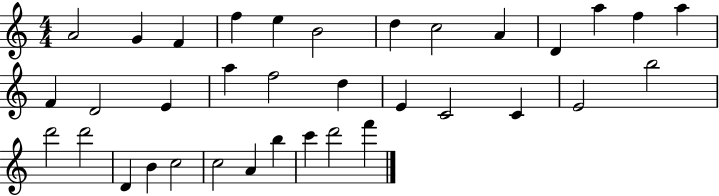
A4/h G4/q F4/q F5/q E5/q B4/h D5/q C5/h A4/q D4/q A5/q F5/q A5/q F4/q D4/h E4/q A5/q F5/h D5/q E4/q C4/h C4/q E4/h B5/h D6/h D6/h D4/q B4/q C5/h C5/h A4/q B5/q C6/q D6/h F6/q